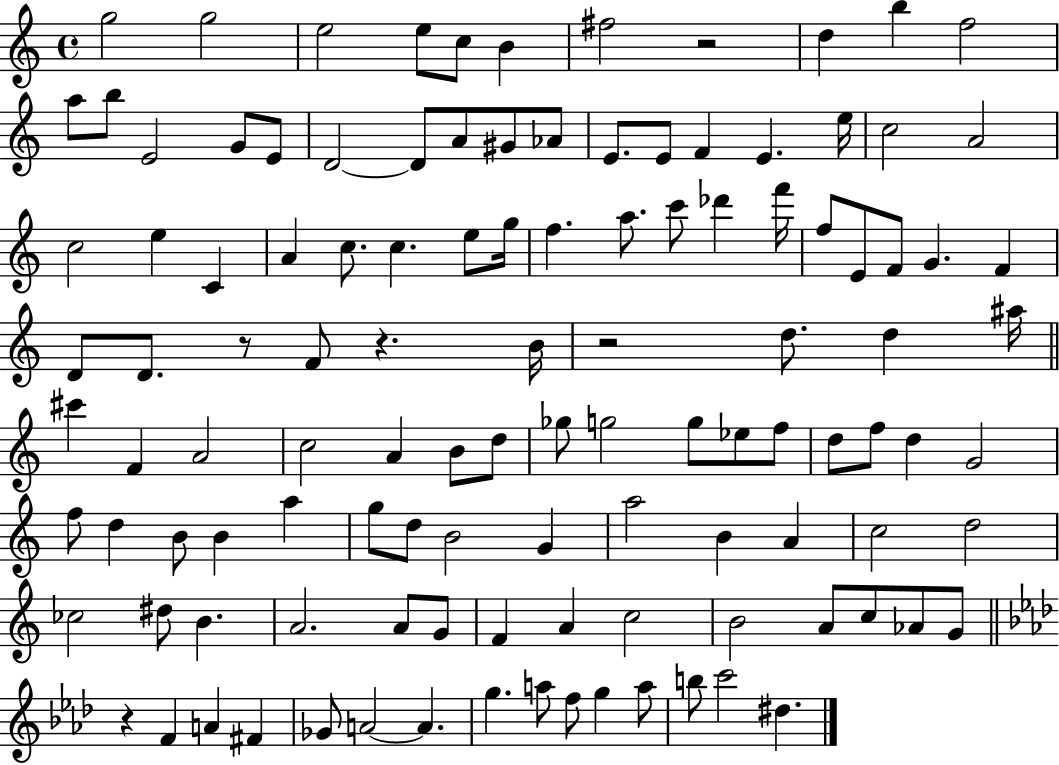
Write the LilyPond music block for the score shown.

{
  \clef treble
  \time 4/4
  \defaultTimeSignature
  \key c \major
  g''2 g''2 | e''2 e''8 c''8 b'4 | fis''2 r2 | d''4 b''4 f''2 | \break a''8 b''8 e'2 g'8 e'8 | d'2~ d'8 a'8 gis'8 aes'8 | e'8. e'8 f'4 e'4. e''16 | c''2 a'2 | \break c''2 e''4 c'4 | a'4 c''8. c''4. e''8 g''16 | f''4. a''8. c'''8 des'''4 f'''16 | f''8 e'8 f'8 g'4. f'4 | \break d'8 d'8. r8 f'8 r4. b'16 | r2 d''8. d''4 ais''16 | \bar "||" \break \key c \major cis'''4 f'4 a'2 | c''2 a'4 b'8 d''8 | ges''8 g''2 g''8 ees''8 f''8 | d''8 f''8 d''4 g'2 | \break f''8 d''4 b'8 b'4 a''4 | g''8 d''8 b'2 g'4 | a''2 b'4 a'4 | c''2 d''2 | \break ces''2 dis''8 b'4. | a'2. a'8 g'8 | f'4 a'4 c''2 | b'2 a'8 c''8 aes'8 g'8 | \break \bar "||" \break \key f \minor r4 f'4 a'4 fis'4 | ges'8 a'2~ a'4. | g''4. a''8 f''8 g''4 a''8 | b''8 c'''2 dis''4. | \break \bar "|."
}